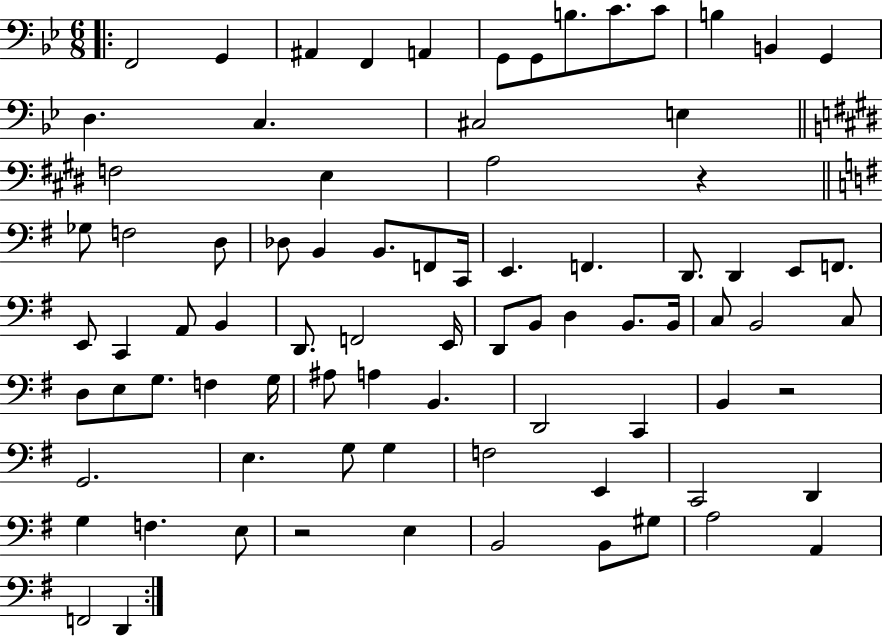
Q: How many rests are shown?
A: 3